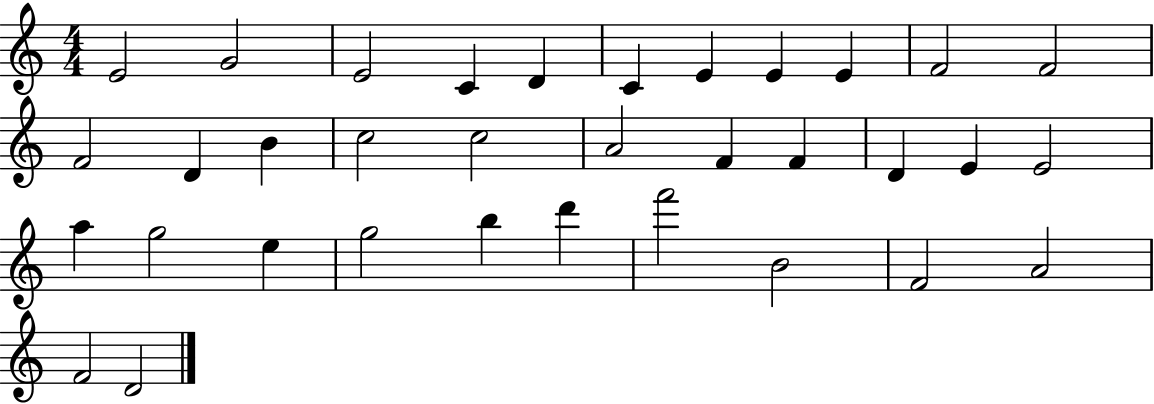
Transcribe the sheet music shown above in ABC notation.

X:1
T:
M:4/4
L:1/8
K:C
E4 G4 | E4 C2 D2 | C2 E2 E2 E2 | F4 F4 |
F4 D2 B2 | c4 c4 | A4 F2 F2 | D2 E2 E4 |
a2 g4 e2 | g4 b2 d'2 | f'4 B4 | F4 A4 |
F4 D4 |]